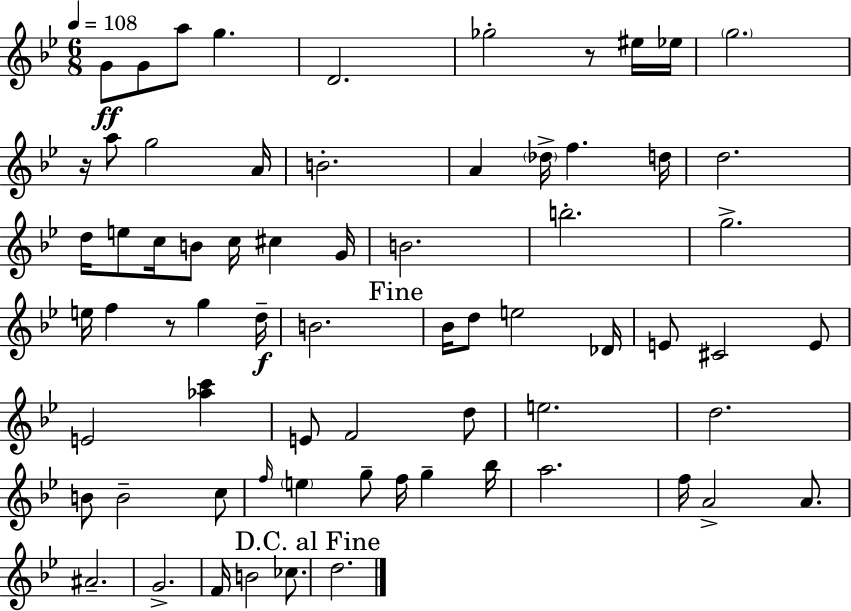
X:1
T:
M:6/8
L:1/8
Q:1/4=108
K:Bb
!ff!G G a g3 | D6 | ._g4 z ^e/2 _e/2 | g6 |
z/2 a g4 A/2 | .=B6 | A2 !accent!_d/2 f3 =d/2 | d6 |
d/2 =e c/2 =B c/2 ^c2 G/2 | =B6 | .=b6 | !accent!g6 |
=e/2 f2 z g2 !f!!tenuto!d/2 | =B6 "^Fine"| B/2 d =e4 _D/2 | =E ^C4 =E |
=E4 [_ac']2 | =E F4 d | =e6 | d6 |
=B !tenuto!=B4 c | {f/2} =e2 !tenuto!g f/2 !tenuto!g2 b/2 | a6 | f/2 !accent!A4 A3/2 |
!tenuto!^A6 | !accent!G6 | F/2 =B4 _c3/2 | d6 "^D.C. al Fine"|]